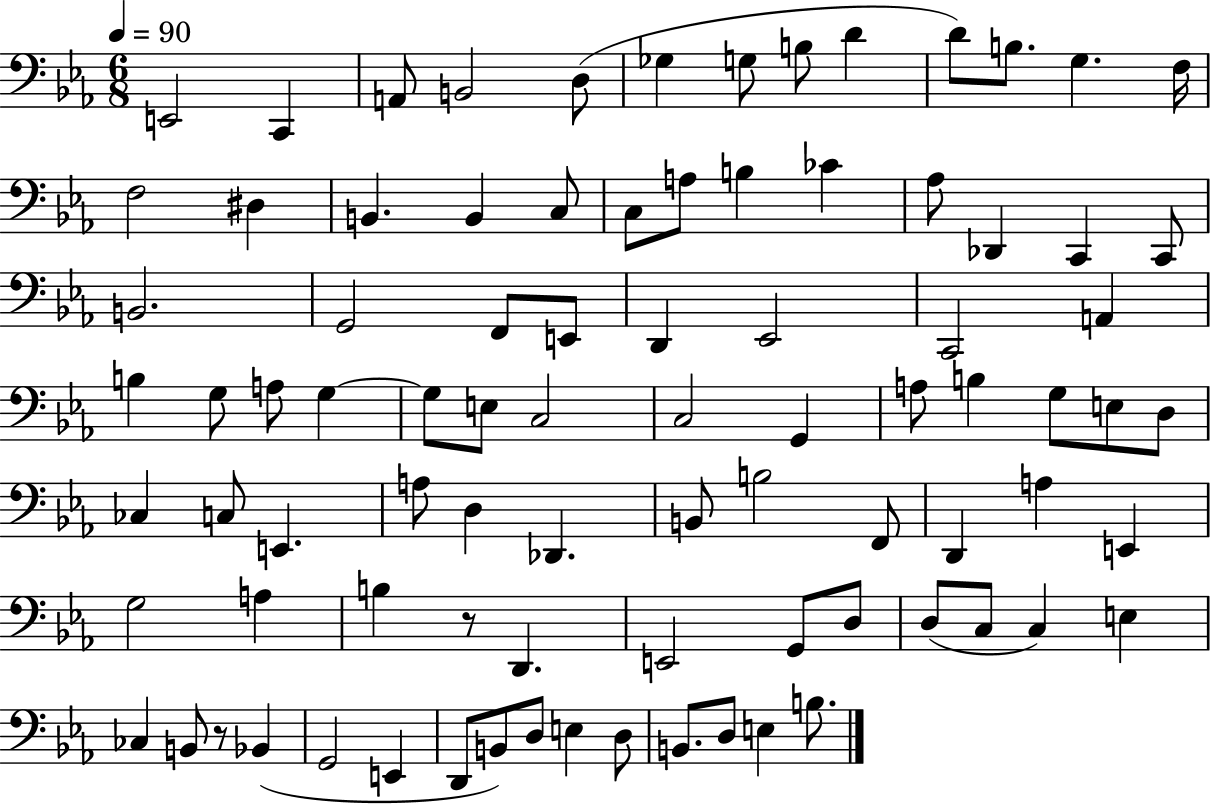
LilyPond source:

{
  \clef bass
  \numericTimeSignature
  \time 6/8
  \key ees \major
  \tempo 4 = 90
  e,2 c,4 | a,8 b,2 d8( | ges4 g8 b8 d'4 | d'8) b8. g4. f16 | \break f2 dis4 | b,4. b,4 c8 | c8 a8 b4 ces'4 | aes8 des,4 c,4 c,8 | \break b,2. | g,2 f,8 e,8 | d,4 ees,2 | c,2 a,4 | \break b4 g8 a8 g4~ | g8 e8 c2 | c2 g,4 | a8 b4 g8 e8 d8 | \break ces4 c8 e,4. | a8 d4 des,4. | b,8 b2 f,8 | d,4 a4 e,4 | \break g2 a4 | b4 r8 d,4. | e,2 g,8 d8 | d8( c8 c4) e4 | \break ces4 b,8 r8 bes,4( | g,2 e,4 | d,8 b,8) d8 e4 d8 | b,8. d8 e4 b8. | \break \bar "|."
}